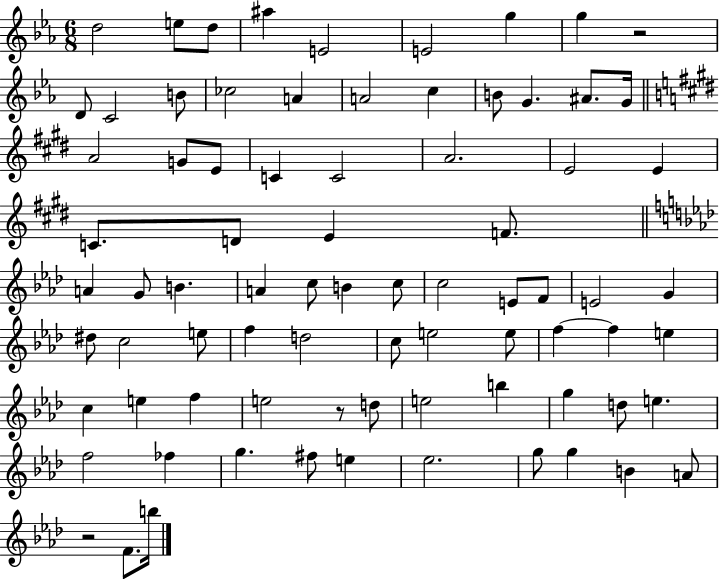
D5/h E5/e D5/e A#5/q E4/h E4/h G5/q G5/q R/h D4/e C4/h B4/e Cb5/h A4/q A4/h C5/q B4/e G4/q. A#4/e. G4/s A4/h G4/e E4/e C4/q C4/h A4/h. E4/h E4/q C4/e. D4/e E4/q F4/e. A4/q G4/e B4/q. A4/q C5/e B4/q C5/e C5/h E4/e F4/e E4/h G4/q D#5/e C5/h E5/e F5/q D5/h C5/e E5/h E5/e F5/q F5/q E5/q C5/q E5/q F5/q E5/h R/e D5/e E5/h B5/q G5/q D5/e E5/q. F5/h Fb5/q G5/q. F#5/e E5/q Eb5/h. G5/e G5/q B4/q A4/e R/h F4/e. B5/s